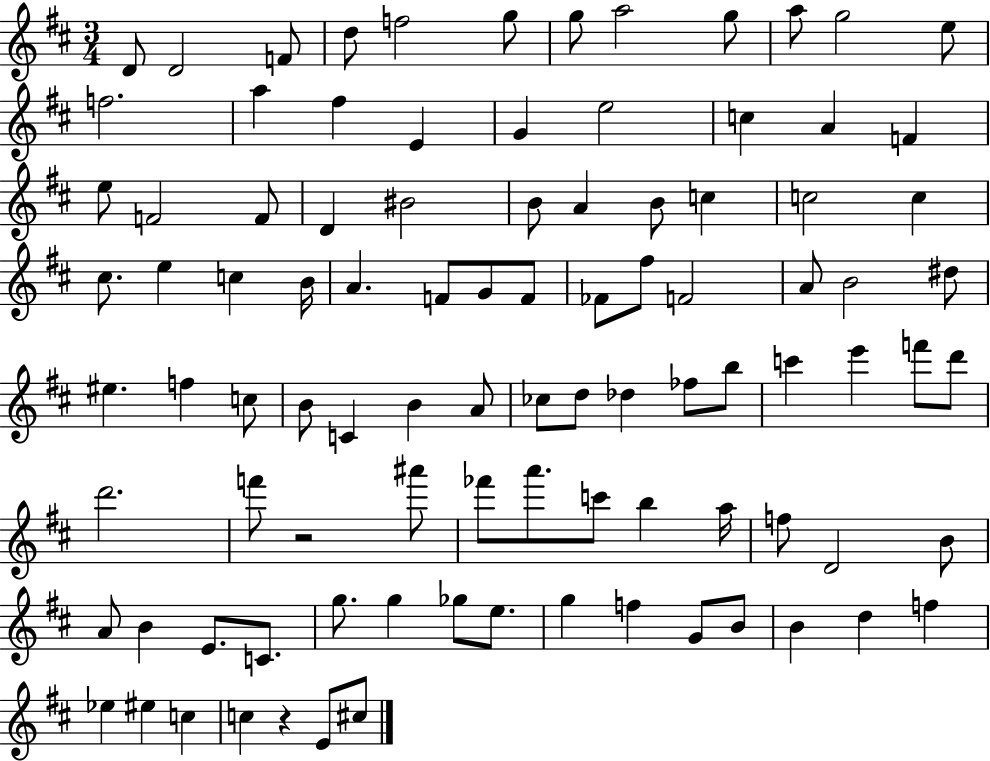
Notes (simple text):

D4/e D4/h F4/e D5/e F5/h G5/e G5/e A5/h G5/e A5/e G5/h E5/e F5/h. A5/q F#5/q E4/q G4/q E5/h C5/q A4/q F4/q E5/e F4/h F4/e D4/q B#4/h B4/e A4/q B4/e C5/q C5/h C5/q C#5/e. E5/q C5/q B4/s A4/q. F4/e G4/e F4/e Fb4/e F#5/e F4/h A4/e B4/h D#5/e E#5/q. F5/q C5/e B4/e C4/q B4/q A4/e Cb5/e D5/e Db5/q Fb5/e B5/e C6/q E6/q F6/e D6/e D6/h. F6/e R/h A#6/e Fb6/e A6/e. C6/e B5/q A5/s F5/e D4/h B4/e A4/e B4/q E4/e. C4/e. G5/e. G5/q Gb5/e E5/e. G5/q F5/q G4/e B4/e B4/q D5/q F5/q Eb5/q E#5/q C5/q C5/q R/q E4/e C#5/e